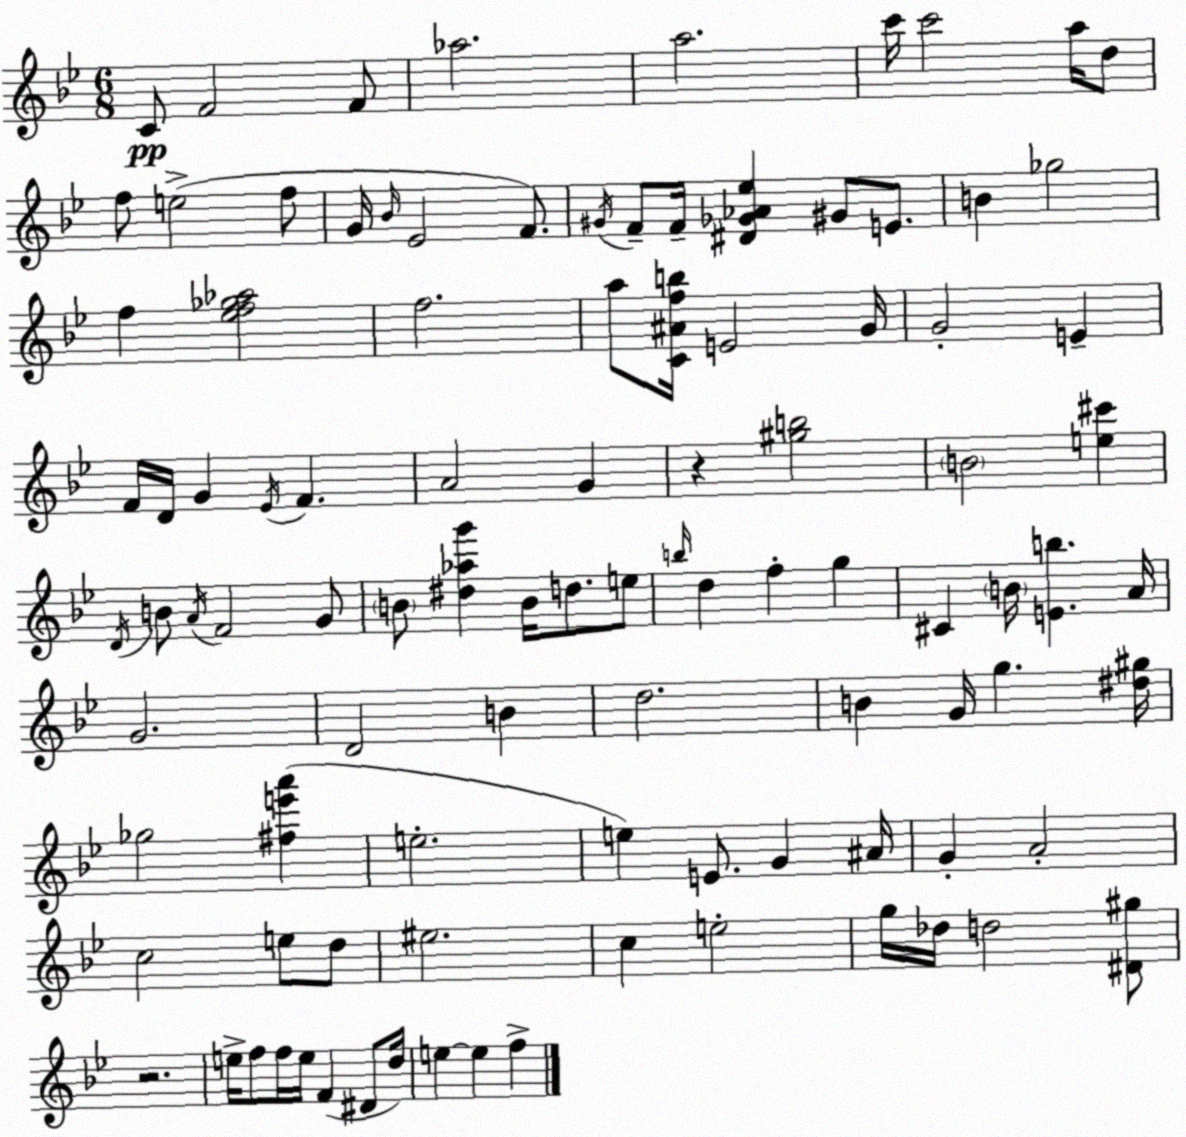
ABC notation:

X:1
T:
M:6/8
L:1/8
K:Gm
!pp!C F4 F | _a6 | a6 | c'/2 c'4 a/2 d |
f (!accent!=e4 f | G/2 {B/2} E4 F3/2) | {/^G/2} !tenuto!F !tenuto!F/2 [^D_G_Ae]2 ^G =E3/2 | =B2 _g4 |
f2 [ef_g_a]4 | f6 | a [C^Af=b]/2 =E4 G/2 | .G4 !tenuto!=E2 |
F/2 D/2 G2 {/E/2} F3 | A4 G2 | z2 [^g=b]4 | =B4 [=e^c']2 |
{/D/2} =B {/A/2} F4 G | =B [^d_ag']2 =B/2 =d3/2 =e | {=b/2} d2 .f2 g2 | ^C2 =B/2 [=E=b]3 A/2 |
G6 | D4 =B2 | d6 | =B2 G/2 g3 [^d^g]/2 |
_g4 ([^f=e'a']2 | .=e6 | =e2) =E3/2 G2 ^A/2 | .G2 .A4 |
c4 =e d | ^e6 | c2 .=e4 | g/2 _d/2 =d4 [^D^g] |
z6 | !accent!=e/2 f f/2 =e/2 (F2 ^D =d/2) | =e2- =e2 !accent!f2 |]